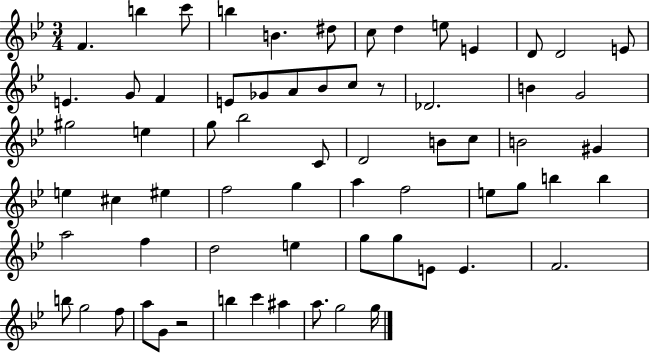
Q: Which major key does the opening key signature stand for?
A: Bb major